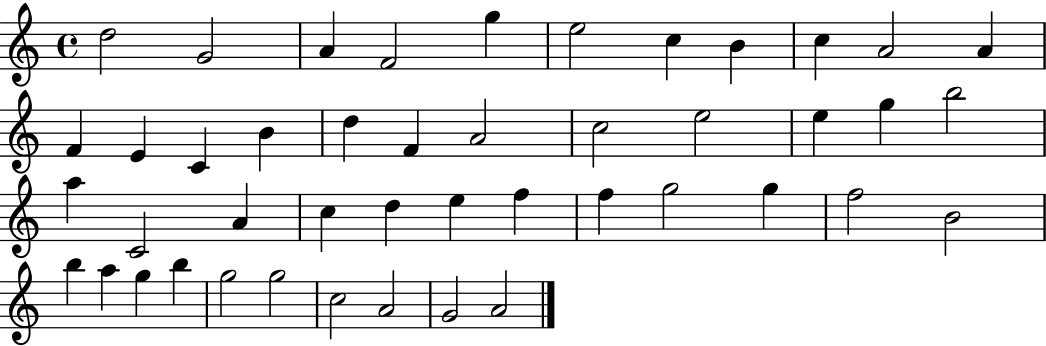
{
  \clef treble
  \time 4/4
  \defaultTimeSignature
  \key c \major
  d''2 g'2 | a'4 f'2 g''4 | e''2 c''4 b'4 | c''4 a'2 a'4 | \break f'4 e'4 c'4 b'4 | d''4 f'4 a'2 | c''2 e''2 | e''4 g''4 b''2 | \break a''4 c'2 a'4 | c''4 d''4 e''4 f''4 | f''4 g''2 g''4 | f''2 b'2 | \break b''4 a''4 g''4 b''4 | g''2 g''2 | c''2 a'2 | g'2 a'2 | \break \bar "|."
}